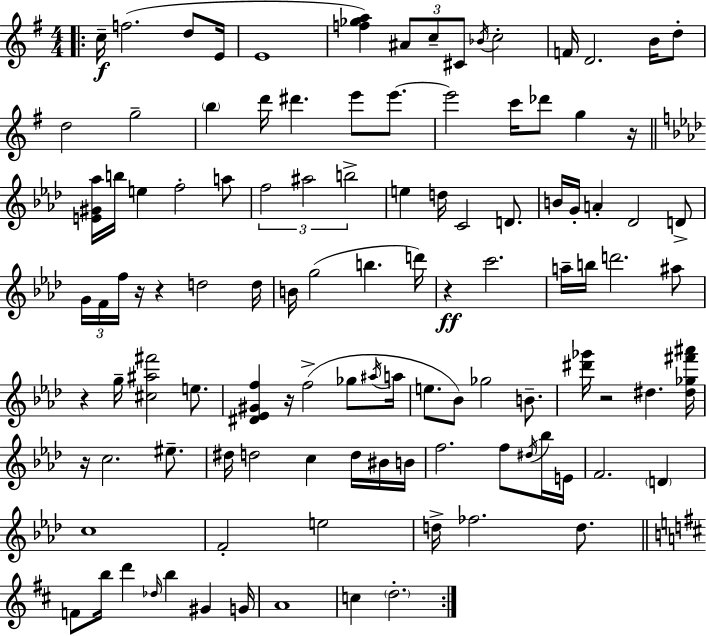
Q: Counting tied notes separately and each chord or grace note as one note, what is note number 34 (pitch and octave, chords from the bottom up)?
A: B5